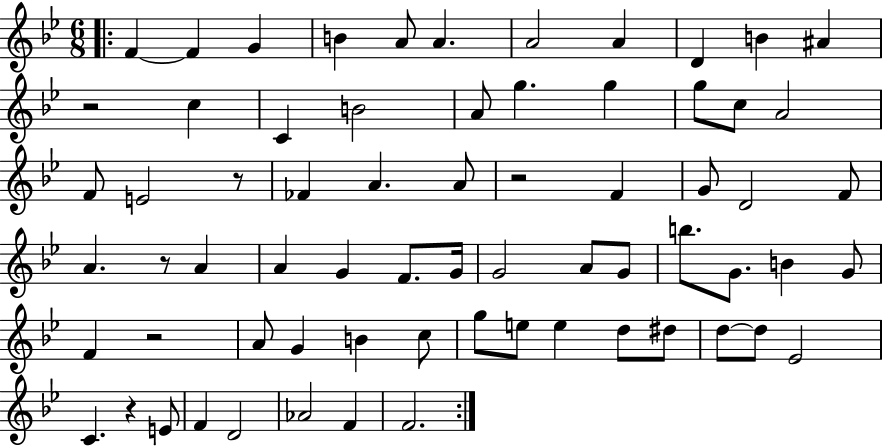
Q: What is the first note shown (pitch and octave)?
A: F4